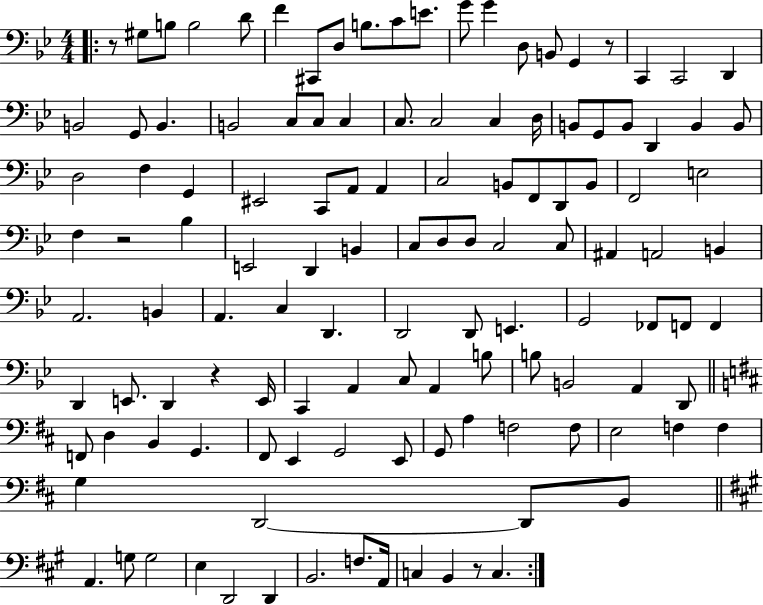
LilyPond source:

{
  \clef bass
  \numericTimeSignature
  \time 4/4
  \key bes \major
  \repeat volta 2 { \bar ".|:" r8 gis8 b8 b2 d'8 | f'4 cis,8 d8 b8. c'8 e'8. | g'8 g'4 d8 b,8 g,4 r8 | c,4 c,2 d,4 | \break b,2 g,8 b,4. | b,2 c8 c8 c4 | c8. c2 c4 d16 | b,8 g,8 b,8 d,4 b,4 b,8 | \break d2 f4 g,4 | eis,2 c,8 a,8 a,4 | c2 b,8 f,8 d,8 b,8 | f,2 e2 | \break f4 r2 bes4 | e,2 d,4 b,4 | c8 d8 d8 c2 c8 | ais,4 a,2 b,4 | \break a,2. b,4 | a,4. c4 d,4. | d,2 d,8 e,4. | g,2 fes,8 f,8 f,4 | \break d,4 e,8. d,4 r4 e,16 | c,4 a,4 c8 a,4 b8 | b8 b,2 a,4 d,8 | \bar "||" \break \key d \major f,8 d4 b,4 g,4. | fis,8 e,4 g,2 e,8 | g,8 a4 f2 f8 | e2 f4 f4 | \break g4 d,2~ d,8 b,8 | \bar "||" \break \key a \major a,4. g8 g2 | e4 d,2 d,4 | b,2. f8. a,16 | c4 b,4 r8 c4. | \break }
}